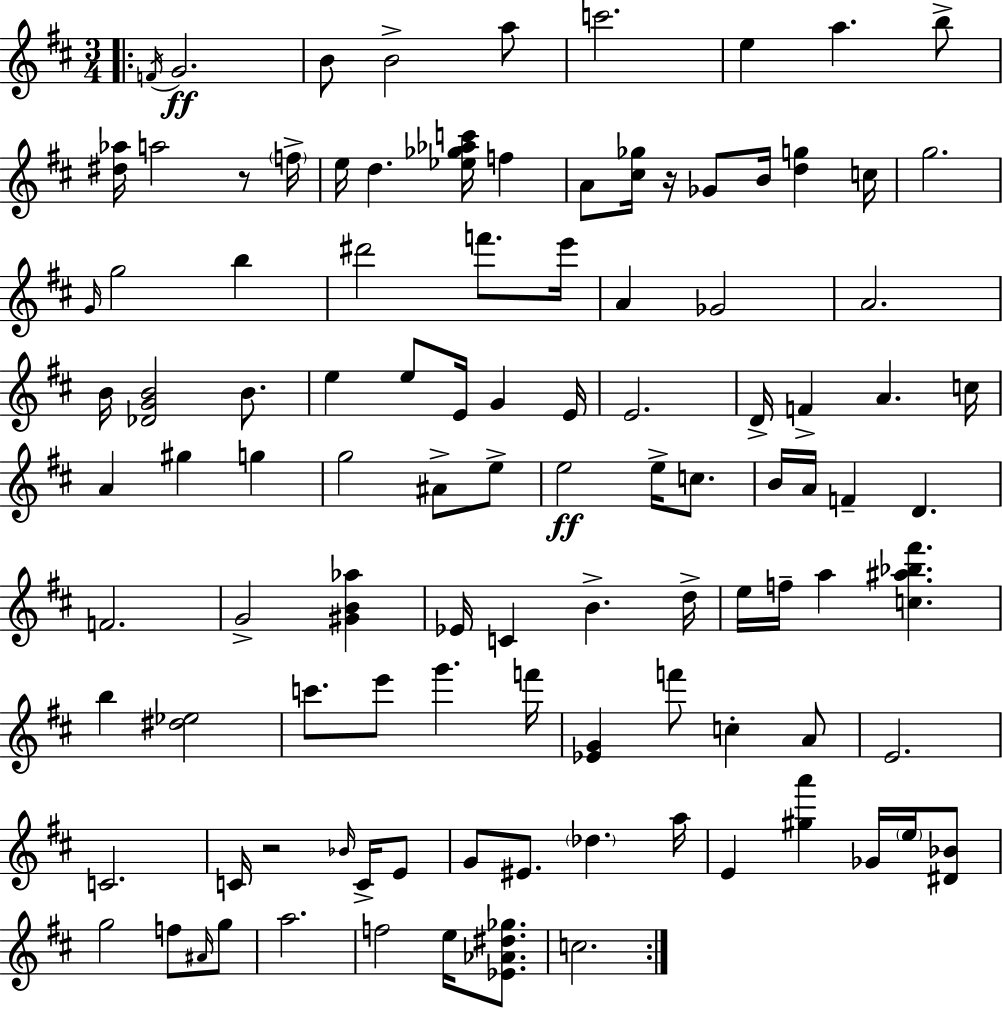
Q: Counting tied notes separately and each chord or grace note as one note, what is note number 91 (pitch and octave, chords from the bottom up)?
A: [G#5,A6]